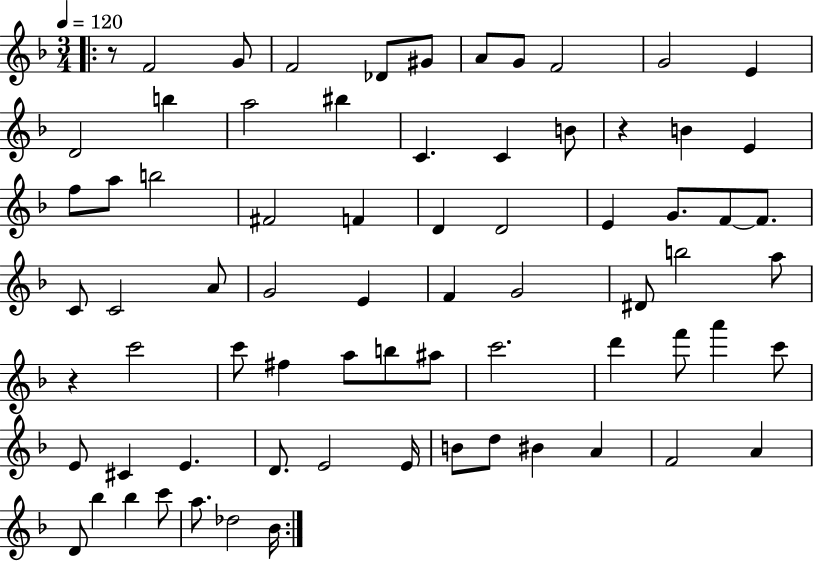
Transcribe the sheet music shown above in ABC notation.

X:1
T:
M:3/4
L:1/8
Q:1/4=120
K:F
|: z F4 G | F4 _D ^G | A G F4 | G4 E2 |
D4 =b2 | a4 ^b2 | C3 C2 =B | z2 =B2 E2 |
f a =b4 | ^F4 =F2 | D2 D4 | E2 G3/2 F- F3/2 |
C C4 A | G4 E2 | F2 G4 | ^D =b4 a |
z2 c'4 | c' ^f2 a =b ^a | c'6 | d'2 f' a'2 c' |
E ^C2 E3 | D3/2 E4 E/2 | =B d ^B2 A2 | F4 A2 |
D b2 b2 c' | a3/2 _d4 B/2 :|